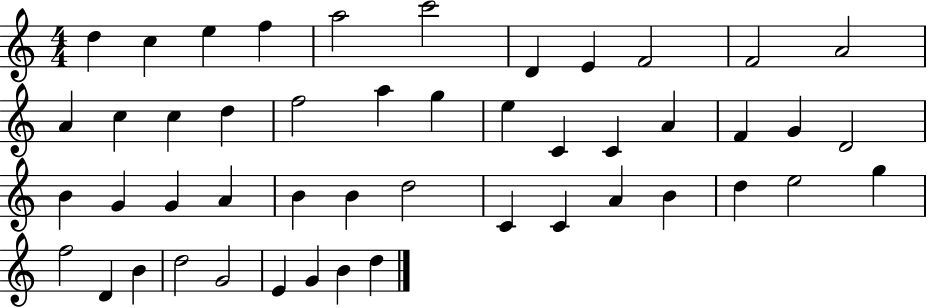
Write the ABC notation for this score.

X:1
T:
M:4/4
L:1/8
K:C
d2 c2 e2 f2 | a4 c'4 | D2 E2 F4 | F4 A4 |
A2 c2 c2 d2 | f4 a2 g2 | e2 C2 C2 A2 | F2 G2 D4 |
B2 G2 G2 A2 | B2 B2 d4 | C2 C2 A2 B2 | d2 e4 g2 |
f4 D2 B2 | d4 G4 | E2 G2 B2 d2 |]